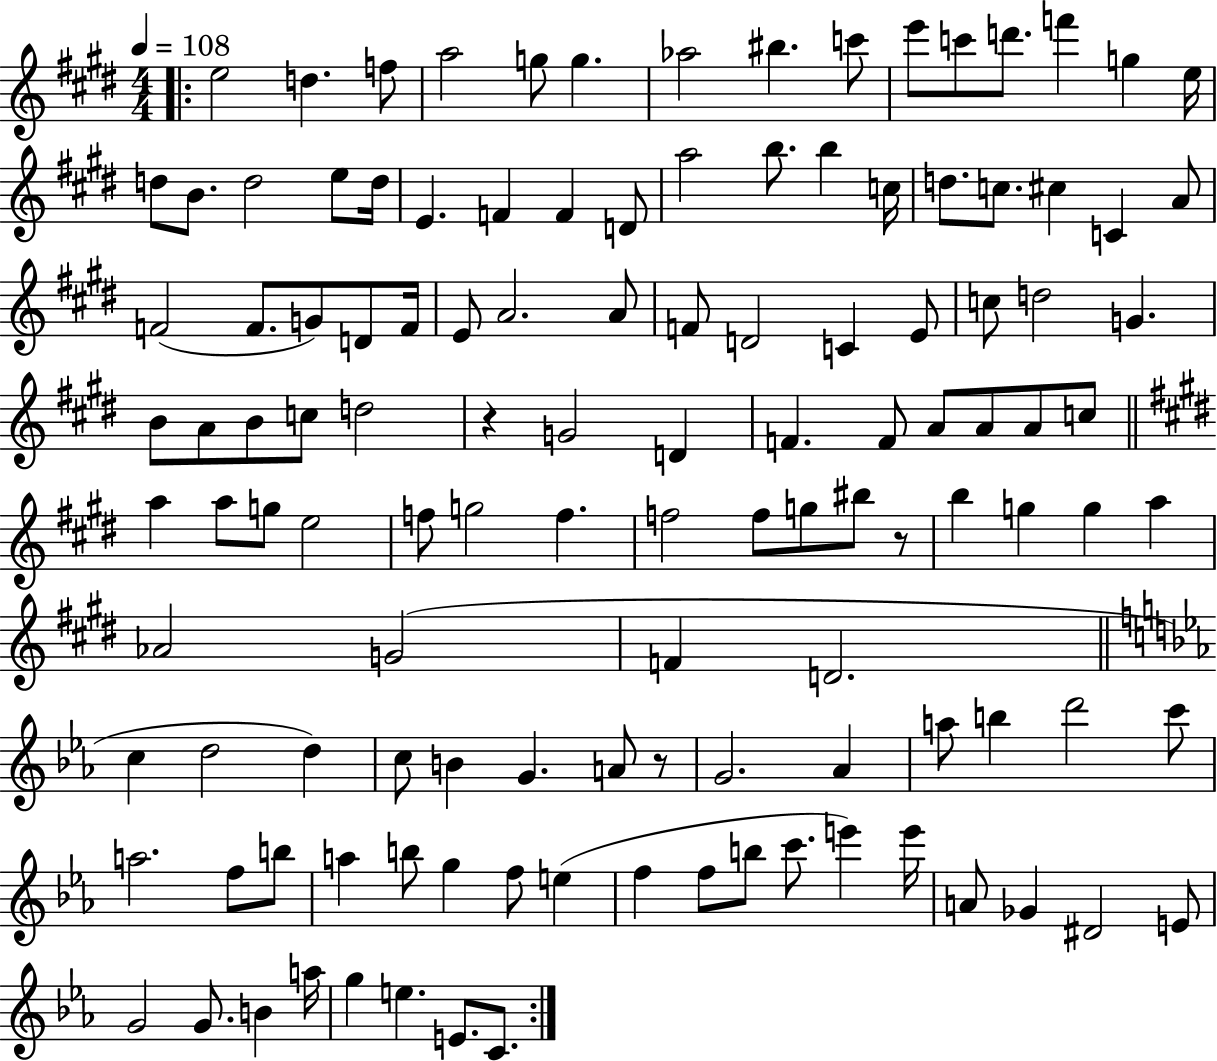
{
  \clef treble
  \numericTimeSignature
  \time 4/4
  \key e \major
  \tempo 4 = 108
  \repeat volta 2 { \bar ".|:" e''2 d''4. f''8 | a''2 g''8 g''4. | aes''2 bis''4. c'''8 | e'''8 c'''8 d'''8. f'''4 g''4 e''16 | \break d''8 b'8. d''2 e''8 d''16 | e'4. f'4 f'4 d'8 | a''2 b''8. b''4 c''16 | d''8. c''8. cis''4 c'4 a'8 | \break f'2( f'8. g'8) d'8 f'16 | e'8 a'2. a'8 | f'8 d'2 c'4 e'8 | c''8 d''2 g'4. | \break b'8 a'8 b'8 c''8 d''2 | r4 g'2 d'4 | f'4. f'8 a'8 a'8 a'8 c''8 | \bar "||" \break \key e \major a''4 a''8 g''8 e''2 | f''8 g''2 f''4. | f''2 f''8 g''8 bis''8 r8 | b''4 g''4 g''4 a''4 | \break aes'2 g'2( | f'4 d'2. | \bar "||" \break \key c \minor c''4 d''2 d''4) | c''8 b'4 g'4. a'8 r8 | g'2. aes'4 | a''8 b''4 d'''2 c'''8 | \break a''2. f''8 b''8 | a''4 b''8 g''4 f''8 e''4( | f''4 f''8 b''8 c'''8. e'''4) e'''16 | a'8 ges'4 dis'2 e'8 | \break g'2 g'8. b'4 a''16 | g''4 e''4. e'8. c'8. | }
}